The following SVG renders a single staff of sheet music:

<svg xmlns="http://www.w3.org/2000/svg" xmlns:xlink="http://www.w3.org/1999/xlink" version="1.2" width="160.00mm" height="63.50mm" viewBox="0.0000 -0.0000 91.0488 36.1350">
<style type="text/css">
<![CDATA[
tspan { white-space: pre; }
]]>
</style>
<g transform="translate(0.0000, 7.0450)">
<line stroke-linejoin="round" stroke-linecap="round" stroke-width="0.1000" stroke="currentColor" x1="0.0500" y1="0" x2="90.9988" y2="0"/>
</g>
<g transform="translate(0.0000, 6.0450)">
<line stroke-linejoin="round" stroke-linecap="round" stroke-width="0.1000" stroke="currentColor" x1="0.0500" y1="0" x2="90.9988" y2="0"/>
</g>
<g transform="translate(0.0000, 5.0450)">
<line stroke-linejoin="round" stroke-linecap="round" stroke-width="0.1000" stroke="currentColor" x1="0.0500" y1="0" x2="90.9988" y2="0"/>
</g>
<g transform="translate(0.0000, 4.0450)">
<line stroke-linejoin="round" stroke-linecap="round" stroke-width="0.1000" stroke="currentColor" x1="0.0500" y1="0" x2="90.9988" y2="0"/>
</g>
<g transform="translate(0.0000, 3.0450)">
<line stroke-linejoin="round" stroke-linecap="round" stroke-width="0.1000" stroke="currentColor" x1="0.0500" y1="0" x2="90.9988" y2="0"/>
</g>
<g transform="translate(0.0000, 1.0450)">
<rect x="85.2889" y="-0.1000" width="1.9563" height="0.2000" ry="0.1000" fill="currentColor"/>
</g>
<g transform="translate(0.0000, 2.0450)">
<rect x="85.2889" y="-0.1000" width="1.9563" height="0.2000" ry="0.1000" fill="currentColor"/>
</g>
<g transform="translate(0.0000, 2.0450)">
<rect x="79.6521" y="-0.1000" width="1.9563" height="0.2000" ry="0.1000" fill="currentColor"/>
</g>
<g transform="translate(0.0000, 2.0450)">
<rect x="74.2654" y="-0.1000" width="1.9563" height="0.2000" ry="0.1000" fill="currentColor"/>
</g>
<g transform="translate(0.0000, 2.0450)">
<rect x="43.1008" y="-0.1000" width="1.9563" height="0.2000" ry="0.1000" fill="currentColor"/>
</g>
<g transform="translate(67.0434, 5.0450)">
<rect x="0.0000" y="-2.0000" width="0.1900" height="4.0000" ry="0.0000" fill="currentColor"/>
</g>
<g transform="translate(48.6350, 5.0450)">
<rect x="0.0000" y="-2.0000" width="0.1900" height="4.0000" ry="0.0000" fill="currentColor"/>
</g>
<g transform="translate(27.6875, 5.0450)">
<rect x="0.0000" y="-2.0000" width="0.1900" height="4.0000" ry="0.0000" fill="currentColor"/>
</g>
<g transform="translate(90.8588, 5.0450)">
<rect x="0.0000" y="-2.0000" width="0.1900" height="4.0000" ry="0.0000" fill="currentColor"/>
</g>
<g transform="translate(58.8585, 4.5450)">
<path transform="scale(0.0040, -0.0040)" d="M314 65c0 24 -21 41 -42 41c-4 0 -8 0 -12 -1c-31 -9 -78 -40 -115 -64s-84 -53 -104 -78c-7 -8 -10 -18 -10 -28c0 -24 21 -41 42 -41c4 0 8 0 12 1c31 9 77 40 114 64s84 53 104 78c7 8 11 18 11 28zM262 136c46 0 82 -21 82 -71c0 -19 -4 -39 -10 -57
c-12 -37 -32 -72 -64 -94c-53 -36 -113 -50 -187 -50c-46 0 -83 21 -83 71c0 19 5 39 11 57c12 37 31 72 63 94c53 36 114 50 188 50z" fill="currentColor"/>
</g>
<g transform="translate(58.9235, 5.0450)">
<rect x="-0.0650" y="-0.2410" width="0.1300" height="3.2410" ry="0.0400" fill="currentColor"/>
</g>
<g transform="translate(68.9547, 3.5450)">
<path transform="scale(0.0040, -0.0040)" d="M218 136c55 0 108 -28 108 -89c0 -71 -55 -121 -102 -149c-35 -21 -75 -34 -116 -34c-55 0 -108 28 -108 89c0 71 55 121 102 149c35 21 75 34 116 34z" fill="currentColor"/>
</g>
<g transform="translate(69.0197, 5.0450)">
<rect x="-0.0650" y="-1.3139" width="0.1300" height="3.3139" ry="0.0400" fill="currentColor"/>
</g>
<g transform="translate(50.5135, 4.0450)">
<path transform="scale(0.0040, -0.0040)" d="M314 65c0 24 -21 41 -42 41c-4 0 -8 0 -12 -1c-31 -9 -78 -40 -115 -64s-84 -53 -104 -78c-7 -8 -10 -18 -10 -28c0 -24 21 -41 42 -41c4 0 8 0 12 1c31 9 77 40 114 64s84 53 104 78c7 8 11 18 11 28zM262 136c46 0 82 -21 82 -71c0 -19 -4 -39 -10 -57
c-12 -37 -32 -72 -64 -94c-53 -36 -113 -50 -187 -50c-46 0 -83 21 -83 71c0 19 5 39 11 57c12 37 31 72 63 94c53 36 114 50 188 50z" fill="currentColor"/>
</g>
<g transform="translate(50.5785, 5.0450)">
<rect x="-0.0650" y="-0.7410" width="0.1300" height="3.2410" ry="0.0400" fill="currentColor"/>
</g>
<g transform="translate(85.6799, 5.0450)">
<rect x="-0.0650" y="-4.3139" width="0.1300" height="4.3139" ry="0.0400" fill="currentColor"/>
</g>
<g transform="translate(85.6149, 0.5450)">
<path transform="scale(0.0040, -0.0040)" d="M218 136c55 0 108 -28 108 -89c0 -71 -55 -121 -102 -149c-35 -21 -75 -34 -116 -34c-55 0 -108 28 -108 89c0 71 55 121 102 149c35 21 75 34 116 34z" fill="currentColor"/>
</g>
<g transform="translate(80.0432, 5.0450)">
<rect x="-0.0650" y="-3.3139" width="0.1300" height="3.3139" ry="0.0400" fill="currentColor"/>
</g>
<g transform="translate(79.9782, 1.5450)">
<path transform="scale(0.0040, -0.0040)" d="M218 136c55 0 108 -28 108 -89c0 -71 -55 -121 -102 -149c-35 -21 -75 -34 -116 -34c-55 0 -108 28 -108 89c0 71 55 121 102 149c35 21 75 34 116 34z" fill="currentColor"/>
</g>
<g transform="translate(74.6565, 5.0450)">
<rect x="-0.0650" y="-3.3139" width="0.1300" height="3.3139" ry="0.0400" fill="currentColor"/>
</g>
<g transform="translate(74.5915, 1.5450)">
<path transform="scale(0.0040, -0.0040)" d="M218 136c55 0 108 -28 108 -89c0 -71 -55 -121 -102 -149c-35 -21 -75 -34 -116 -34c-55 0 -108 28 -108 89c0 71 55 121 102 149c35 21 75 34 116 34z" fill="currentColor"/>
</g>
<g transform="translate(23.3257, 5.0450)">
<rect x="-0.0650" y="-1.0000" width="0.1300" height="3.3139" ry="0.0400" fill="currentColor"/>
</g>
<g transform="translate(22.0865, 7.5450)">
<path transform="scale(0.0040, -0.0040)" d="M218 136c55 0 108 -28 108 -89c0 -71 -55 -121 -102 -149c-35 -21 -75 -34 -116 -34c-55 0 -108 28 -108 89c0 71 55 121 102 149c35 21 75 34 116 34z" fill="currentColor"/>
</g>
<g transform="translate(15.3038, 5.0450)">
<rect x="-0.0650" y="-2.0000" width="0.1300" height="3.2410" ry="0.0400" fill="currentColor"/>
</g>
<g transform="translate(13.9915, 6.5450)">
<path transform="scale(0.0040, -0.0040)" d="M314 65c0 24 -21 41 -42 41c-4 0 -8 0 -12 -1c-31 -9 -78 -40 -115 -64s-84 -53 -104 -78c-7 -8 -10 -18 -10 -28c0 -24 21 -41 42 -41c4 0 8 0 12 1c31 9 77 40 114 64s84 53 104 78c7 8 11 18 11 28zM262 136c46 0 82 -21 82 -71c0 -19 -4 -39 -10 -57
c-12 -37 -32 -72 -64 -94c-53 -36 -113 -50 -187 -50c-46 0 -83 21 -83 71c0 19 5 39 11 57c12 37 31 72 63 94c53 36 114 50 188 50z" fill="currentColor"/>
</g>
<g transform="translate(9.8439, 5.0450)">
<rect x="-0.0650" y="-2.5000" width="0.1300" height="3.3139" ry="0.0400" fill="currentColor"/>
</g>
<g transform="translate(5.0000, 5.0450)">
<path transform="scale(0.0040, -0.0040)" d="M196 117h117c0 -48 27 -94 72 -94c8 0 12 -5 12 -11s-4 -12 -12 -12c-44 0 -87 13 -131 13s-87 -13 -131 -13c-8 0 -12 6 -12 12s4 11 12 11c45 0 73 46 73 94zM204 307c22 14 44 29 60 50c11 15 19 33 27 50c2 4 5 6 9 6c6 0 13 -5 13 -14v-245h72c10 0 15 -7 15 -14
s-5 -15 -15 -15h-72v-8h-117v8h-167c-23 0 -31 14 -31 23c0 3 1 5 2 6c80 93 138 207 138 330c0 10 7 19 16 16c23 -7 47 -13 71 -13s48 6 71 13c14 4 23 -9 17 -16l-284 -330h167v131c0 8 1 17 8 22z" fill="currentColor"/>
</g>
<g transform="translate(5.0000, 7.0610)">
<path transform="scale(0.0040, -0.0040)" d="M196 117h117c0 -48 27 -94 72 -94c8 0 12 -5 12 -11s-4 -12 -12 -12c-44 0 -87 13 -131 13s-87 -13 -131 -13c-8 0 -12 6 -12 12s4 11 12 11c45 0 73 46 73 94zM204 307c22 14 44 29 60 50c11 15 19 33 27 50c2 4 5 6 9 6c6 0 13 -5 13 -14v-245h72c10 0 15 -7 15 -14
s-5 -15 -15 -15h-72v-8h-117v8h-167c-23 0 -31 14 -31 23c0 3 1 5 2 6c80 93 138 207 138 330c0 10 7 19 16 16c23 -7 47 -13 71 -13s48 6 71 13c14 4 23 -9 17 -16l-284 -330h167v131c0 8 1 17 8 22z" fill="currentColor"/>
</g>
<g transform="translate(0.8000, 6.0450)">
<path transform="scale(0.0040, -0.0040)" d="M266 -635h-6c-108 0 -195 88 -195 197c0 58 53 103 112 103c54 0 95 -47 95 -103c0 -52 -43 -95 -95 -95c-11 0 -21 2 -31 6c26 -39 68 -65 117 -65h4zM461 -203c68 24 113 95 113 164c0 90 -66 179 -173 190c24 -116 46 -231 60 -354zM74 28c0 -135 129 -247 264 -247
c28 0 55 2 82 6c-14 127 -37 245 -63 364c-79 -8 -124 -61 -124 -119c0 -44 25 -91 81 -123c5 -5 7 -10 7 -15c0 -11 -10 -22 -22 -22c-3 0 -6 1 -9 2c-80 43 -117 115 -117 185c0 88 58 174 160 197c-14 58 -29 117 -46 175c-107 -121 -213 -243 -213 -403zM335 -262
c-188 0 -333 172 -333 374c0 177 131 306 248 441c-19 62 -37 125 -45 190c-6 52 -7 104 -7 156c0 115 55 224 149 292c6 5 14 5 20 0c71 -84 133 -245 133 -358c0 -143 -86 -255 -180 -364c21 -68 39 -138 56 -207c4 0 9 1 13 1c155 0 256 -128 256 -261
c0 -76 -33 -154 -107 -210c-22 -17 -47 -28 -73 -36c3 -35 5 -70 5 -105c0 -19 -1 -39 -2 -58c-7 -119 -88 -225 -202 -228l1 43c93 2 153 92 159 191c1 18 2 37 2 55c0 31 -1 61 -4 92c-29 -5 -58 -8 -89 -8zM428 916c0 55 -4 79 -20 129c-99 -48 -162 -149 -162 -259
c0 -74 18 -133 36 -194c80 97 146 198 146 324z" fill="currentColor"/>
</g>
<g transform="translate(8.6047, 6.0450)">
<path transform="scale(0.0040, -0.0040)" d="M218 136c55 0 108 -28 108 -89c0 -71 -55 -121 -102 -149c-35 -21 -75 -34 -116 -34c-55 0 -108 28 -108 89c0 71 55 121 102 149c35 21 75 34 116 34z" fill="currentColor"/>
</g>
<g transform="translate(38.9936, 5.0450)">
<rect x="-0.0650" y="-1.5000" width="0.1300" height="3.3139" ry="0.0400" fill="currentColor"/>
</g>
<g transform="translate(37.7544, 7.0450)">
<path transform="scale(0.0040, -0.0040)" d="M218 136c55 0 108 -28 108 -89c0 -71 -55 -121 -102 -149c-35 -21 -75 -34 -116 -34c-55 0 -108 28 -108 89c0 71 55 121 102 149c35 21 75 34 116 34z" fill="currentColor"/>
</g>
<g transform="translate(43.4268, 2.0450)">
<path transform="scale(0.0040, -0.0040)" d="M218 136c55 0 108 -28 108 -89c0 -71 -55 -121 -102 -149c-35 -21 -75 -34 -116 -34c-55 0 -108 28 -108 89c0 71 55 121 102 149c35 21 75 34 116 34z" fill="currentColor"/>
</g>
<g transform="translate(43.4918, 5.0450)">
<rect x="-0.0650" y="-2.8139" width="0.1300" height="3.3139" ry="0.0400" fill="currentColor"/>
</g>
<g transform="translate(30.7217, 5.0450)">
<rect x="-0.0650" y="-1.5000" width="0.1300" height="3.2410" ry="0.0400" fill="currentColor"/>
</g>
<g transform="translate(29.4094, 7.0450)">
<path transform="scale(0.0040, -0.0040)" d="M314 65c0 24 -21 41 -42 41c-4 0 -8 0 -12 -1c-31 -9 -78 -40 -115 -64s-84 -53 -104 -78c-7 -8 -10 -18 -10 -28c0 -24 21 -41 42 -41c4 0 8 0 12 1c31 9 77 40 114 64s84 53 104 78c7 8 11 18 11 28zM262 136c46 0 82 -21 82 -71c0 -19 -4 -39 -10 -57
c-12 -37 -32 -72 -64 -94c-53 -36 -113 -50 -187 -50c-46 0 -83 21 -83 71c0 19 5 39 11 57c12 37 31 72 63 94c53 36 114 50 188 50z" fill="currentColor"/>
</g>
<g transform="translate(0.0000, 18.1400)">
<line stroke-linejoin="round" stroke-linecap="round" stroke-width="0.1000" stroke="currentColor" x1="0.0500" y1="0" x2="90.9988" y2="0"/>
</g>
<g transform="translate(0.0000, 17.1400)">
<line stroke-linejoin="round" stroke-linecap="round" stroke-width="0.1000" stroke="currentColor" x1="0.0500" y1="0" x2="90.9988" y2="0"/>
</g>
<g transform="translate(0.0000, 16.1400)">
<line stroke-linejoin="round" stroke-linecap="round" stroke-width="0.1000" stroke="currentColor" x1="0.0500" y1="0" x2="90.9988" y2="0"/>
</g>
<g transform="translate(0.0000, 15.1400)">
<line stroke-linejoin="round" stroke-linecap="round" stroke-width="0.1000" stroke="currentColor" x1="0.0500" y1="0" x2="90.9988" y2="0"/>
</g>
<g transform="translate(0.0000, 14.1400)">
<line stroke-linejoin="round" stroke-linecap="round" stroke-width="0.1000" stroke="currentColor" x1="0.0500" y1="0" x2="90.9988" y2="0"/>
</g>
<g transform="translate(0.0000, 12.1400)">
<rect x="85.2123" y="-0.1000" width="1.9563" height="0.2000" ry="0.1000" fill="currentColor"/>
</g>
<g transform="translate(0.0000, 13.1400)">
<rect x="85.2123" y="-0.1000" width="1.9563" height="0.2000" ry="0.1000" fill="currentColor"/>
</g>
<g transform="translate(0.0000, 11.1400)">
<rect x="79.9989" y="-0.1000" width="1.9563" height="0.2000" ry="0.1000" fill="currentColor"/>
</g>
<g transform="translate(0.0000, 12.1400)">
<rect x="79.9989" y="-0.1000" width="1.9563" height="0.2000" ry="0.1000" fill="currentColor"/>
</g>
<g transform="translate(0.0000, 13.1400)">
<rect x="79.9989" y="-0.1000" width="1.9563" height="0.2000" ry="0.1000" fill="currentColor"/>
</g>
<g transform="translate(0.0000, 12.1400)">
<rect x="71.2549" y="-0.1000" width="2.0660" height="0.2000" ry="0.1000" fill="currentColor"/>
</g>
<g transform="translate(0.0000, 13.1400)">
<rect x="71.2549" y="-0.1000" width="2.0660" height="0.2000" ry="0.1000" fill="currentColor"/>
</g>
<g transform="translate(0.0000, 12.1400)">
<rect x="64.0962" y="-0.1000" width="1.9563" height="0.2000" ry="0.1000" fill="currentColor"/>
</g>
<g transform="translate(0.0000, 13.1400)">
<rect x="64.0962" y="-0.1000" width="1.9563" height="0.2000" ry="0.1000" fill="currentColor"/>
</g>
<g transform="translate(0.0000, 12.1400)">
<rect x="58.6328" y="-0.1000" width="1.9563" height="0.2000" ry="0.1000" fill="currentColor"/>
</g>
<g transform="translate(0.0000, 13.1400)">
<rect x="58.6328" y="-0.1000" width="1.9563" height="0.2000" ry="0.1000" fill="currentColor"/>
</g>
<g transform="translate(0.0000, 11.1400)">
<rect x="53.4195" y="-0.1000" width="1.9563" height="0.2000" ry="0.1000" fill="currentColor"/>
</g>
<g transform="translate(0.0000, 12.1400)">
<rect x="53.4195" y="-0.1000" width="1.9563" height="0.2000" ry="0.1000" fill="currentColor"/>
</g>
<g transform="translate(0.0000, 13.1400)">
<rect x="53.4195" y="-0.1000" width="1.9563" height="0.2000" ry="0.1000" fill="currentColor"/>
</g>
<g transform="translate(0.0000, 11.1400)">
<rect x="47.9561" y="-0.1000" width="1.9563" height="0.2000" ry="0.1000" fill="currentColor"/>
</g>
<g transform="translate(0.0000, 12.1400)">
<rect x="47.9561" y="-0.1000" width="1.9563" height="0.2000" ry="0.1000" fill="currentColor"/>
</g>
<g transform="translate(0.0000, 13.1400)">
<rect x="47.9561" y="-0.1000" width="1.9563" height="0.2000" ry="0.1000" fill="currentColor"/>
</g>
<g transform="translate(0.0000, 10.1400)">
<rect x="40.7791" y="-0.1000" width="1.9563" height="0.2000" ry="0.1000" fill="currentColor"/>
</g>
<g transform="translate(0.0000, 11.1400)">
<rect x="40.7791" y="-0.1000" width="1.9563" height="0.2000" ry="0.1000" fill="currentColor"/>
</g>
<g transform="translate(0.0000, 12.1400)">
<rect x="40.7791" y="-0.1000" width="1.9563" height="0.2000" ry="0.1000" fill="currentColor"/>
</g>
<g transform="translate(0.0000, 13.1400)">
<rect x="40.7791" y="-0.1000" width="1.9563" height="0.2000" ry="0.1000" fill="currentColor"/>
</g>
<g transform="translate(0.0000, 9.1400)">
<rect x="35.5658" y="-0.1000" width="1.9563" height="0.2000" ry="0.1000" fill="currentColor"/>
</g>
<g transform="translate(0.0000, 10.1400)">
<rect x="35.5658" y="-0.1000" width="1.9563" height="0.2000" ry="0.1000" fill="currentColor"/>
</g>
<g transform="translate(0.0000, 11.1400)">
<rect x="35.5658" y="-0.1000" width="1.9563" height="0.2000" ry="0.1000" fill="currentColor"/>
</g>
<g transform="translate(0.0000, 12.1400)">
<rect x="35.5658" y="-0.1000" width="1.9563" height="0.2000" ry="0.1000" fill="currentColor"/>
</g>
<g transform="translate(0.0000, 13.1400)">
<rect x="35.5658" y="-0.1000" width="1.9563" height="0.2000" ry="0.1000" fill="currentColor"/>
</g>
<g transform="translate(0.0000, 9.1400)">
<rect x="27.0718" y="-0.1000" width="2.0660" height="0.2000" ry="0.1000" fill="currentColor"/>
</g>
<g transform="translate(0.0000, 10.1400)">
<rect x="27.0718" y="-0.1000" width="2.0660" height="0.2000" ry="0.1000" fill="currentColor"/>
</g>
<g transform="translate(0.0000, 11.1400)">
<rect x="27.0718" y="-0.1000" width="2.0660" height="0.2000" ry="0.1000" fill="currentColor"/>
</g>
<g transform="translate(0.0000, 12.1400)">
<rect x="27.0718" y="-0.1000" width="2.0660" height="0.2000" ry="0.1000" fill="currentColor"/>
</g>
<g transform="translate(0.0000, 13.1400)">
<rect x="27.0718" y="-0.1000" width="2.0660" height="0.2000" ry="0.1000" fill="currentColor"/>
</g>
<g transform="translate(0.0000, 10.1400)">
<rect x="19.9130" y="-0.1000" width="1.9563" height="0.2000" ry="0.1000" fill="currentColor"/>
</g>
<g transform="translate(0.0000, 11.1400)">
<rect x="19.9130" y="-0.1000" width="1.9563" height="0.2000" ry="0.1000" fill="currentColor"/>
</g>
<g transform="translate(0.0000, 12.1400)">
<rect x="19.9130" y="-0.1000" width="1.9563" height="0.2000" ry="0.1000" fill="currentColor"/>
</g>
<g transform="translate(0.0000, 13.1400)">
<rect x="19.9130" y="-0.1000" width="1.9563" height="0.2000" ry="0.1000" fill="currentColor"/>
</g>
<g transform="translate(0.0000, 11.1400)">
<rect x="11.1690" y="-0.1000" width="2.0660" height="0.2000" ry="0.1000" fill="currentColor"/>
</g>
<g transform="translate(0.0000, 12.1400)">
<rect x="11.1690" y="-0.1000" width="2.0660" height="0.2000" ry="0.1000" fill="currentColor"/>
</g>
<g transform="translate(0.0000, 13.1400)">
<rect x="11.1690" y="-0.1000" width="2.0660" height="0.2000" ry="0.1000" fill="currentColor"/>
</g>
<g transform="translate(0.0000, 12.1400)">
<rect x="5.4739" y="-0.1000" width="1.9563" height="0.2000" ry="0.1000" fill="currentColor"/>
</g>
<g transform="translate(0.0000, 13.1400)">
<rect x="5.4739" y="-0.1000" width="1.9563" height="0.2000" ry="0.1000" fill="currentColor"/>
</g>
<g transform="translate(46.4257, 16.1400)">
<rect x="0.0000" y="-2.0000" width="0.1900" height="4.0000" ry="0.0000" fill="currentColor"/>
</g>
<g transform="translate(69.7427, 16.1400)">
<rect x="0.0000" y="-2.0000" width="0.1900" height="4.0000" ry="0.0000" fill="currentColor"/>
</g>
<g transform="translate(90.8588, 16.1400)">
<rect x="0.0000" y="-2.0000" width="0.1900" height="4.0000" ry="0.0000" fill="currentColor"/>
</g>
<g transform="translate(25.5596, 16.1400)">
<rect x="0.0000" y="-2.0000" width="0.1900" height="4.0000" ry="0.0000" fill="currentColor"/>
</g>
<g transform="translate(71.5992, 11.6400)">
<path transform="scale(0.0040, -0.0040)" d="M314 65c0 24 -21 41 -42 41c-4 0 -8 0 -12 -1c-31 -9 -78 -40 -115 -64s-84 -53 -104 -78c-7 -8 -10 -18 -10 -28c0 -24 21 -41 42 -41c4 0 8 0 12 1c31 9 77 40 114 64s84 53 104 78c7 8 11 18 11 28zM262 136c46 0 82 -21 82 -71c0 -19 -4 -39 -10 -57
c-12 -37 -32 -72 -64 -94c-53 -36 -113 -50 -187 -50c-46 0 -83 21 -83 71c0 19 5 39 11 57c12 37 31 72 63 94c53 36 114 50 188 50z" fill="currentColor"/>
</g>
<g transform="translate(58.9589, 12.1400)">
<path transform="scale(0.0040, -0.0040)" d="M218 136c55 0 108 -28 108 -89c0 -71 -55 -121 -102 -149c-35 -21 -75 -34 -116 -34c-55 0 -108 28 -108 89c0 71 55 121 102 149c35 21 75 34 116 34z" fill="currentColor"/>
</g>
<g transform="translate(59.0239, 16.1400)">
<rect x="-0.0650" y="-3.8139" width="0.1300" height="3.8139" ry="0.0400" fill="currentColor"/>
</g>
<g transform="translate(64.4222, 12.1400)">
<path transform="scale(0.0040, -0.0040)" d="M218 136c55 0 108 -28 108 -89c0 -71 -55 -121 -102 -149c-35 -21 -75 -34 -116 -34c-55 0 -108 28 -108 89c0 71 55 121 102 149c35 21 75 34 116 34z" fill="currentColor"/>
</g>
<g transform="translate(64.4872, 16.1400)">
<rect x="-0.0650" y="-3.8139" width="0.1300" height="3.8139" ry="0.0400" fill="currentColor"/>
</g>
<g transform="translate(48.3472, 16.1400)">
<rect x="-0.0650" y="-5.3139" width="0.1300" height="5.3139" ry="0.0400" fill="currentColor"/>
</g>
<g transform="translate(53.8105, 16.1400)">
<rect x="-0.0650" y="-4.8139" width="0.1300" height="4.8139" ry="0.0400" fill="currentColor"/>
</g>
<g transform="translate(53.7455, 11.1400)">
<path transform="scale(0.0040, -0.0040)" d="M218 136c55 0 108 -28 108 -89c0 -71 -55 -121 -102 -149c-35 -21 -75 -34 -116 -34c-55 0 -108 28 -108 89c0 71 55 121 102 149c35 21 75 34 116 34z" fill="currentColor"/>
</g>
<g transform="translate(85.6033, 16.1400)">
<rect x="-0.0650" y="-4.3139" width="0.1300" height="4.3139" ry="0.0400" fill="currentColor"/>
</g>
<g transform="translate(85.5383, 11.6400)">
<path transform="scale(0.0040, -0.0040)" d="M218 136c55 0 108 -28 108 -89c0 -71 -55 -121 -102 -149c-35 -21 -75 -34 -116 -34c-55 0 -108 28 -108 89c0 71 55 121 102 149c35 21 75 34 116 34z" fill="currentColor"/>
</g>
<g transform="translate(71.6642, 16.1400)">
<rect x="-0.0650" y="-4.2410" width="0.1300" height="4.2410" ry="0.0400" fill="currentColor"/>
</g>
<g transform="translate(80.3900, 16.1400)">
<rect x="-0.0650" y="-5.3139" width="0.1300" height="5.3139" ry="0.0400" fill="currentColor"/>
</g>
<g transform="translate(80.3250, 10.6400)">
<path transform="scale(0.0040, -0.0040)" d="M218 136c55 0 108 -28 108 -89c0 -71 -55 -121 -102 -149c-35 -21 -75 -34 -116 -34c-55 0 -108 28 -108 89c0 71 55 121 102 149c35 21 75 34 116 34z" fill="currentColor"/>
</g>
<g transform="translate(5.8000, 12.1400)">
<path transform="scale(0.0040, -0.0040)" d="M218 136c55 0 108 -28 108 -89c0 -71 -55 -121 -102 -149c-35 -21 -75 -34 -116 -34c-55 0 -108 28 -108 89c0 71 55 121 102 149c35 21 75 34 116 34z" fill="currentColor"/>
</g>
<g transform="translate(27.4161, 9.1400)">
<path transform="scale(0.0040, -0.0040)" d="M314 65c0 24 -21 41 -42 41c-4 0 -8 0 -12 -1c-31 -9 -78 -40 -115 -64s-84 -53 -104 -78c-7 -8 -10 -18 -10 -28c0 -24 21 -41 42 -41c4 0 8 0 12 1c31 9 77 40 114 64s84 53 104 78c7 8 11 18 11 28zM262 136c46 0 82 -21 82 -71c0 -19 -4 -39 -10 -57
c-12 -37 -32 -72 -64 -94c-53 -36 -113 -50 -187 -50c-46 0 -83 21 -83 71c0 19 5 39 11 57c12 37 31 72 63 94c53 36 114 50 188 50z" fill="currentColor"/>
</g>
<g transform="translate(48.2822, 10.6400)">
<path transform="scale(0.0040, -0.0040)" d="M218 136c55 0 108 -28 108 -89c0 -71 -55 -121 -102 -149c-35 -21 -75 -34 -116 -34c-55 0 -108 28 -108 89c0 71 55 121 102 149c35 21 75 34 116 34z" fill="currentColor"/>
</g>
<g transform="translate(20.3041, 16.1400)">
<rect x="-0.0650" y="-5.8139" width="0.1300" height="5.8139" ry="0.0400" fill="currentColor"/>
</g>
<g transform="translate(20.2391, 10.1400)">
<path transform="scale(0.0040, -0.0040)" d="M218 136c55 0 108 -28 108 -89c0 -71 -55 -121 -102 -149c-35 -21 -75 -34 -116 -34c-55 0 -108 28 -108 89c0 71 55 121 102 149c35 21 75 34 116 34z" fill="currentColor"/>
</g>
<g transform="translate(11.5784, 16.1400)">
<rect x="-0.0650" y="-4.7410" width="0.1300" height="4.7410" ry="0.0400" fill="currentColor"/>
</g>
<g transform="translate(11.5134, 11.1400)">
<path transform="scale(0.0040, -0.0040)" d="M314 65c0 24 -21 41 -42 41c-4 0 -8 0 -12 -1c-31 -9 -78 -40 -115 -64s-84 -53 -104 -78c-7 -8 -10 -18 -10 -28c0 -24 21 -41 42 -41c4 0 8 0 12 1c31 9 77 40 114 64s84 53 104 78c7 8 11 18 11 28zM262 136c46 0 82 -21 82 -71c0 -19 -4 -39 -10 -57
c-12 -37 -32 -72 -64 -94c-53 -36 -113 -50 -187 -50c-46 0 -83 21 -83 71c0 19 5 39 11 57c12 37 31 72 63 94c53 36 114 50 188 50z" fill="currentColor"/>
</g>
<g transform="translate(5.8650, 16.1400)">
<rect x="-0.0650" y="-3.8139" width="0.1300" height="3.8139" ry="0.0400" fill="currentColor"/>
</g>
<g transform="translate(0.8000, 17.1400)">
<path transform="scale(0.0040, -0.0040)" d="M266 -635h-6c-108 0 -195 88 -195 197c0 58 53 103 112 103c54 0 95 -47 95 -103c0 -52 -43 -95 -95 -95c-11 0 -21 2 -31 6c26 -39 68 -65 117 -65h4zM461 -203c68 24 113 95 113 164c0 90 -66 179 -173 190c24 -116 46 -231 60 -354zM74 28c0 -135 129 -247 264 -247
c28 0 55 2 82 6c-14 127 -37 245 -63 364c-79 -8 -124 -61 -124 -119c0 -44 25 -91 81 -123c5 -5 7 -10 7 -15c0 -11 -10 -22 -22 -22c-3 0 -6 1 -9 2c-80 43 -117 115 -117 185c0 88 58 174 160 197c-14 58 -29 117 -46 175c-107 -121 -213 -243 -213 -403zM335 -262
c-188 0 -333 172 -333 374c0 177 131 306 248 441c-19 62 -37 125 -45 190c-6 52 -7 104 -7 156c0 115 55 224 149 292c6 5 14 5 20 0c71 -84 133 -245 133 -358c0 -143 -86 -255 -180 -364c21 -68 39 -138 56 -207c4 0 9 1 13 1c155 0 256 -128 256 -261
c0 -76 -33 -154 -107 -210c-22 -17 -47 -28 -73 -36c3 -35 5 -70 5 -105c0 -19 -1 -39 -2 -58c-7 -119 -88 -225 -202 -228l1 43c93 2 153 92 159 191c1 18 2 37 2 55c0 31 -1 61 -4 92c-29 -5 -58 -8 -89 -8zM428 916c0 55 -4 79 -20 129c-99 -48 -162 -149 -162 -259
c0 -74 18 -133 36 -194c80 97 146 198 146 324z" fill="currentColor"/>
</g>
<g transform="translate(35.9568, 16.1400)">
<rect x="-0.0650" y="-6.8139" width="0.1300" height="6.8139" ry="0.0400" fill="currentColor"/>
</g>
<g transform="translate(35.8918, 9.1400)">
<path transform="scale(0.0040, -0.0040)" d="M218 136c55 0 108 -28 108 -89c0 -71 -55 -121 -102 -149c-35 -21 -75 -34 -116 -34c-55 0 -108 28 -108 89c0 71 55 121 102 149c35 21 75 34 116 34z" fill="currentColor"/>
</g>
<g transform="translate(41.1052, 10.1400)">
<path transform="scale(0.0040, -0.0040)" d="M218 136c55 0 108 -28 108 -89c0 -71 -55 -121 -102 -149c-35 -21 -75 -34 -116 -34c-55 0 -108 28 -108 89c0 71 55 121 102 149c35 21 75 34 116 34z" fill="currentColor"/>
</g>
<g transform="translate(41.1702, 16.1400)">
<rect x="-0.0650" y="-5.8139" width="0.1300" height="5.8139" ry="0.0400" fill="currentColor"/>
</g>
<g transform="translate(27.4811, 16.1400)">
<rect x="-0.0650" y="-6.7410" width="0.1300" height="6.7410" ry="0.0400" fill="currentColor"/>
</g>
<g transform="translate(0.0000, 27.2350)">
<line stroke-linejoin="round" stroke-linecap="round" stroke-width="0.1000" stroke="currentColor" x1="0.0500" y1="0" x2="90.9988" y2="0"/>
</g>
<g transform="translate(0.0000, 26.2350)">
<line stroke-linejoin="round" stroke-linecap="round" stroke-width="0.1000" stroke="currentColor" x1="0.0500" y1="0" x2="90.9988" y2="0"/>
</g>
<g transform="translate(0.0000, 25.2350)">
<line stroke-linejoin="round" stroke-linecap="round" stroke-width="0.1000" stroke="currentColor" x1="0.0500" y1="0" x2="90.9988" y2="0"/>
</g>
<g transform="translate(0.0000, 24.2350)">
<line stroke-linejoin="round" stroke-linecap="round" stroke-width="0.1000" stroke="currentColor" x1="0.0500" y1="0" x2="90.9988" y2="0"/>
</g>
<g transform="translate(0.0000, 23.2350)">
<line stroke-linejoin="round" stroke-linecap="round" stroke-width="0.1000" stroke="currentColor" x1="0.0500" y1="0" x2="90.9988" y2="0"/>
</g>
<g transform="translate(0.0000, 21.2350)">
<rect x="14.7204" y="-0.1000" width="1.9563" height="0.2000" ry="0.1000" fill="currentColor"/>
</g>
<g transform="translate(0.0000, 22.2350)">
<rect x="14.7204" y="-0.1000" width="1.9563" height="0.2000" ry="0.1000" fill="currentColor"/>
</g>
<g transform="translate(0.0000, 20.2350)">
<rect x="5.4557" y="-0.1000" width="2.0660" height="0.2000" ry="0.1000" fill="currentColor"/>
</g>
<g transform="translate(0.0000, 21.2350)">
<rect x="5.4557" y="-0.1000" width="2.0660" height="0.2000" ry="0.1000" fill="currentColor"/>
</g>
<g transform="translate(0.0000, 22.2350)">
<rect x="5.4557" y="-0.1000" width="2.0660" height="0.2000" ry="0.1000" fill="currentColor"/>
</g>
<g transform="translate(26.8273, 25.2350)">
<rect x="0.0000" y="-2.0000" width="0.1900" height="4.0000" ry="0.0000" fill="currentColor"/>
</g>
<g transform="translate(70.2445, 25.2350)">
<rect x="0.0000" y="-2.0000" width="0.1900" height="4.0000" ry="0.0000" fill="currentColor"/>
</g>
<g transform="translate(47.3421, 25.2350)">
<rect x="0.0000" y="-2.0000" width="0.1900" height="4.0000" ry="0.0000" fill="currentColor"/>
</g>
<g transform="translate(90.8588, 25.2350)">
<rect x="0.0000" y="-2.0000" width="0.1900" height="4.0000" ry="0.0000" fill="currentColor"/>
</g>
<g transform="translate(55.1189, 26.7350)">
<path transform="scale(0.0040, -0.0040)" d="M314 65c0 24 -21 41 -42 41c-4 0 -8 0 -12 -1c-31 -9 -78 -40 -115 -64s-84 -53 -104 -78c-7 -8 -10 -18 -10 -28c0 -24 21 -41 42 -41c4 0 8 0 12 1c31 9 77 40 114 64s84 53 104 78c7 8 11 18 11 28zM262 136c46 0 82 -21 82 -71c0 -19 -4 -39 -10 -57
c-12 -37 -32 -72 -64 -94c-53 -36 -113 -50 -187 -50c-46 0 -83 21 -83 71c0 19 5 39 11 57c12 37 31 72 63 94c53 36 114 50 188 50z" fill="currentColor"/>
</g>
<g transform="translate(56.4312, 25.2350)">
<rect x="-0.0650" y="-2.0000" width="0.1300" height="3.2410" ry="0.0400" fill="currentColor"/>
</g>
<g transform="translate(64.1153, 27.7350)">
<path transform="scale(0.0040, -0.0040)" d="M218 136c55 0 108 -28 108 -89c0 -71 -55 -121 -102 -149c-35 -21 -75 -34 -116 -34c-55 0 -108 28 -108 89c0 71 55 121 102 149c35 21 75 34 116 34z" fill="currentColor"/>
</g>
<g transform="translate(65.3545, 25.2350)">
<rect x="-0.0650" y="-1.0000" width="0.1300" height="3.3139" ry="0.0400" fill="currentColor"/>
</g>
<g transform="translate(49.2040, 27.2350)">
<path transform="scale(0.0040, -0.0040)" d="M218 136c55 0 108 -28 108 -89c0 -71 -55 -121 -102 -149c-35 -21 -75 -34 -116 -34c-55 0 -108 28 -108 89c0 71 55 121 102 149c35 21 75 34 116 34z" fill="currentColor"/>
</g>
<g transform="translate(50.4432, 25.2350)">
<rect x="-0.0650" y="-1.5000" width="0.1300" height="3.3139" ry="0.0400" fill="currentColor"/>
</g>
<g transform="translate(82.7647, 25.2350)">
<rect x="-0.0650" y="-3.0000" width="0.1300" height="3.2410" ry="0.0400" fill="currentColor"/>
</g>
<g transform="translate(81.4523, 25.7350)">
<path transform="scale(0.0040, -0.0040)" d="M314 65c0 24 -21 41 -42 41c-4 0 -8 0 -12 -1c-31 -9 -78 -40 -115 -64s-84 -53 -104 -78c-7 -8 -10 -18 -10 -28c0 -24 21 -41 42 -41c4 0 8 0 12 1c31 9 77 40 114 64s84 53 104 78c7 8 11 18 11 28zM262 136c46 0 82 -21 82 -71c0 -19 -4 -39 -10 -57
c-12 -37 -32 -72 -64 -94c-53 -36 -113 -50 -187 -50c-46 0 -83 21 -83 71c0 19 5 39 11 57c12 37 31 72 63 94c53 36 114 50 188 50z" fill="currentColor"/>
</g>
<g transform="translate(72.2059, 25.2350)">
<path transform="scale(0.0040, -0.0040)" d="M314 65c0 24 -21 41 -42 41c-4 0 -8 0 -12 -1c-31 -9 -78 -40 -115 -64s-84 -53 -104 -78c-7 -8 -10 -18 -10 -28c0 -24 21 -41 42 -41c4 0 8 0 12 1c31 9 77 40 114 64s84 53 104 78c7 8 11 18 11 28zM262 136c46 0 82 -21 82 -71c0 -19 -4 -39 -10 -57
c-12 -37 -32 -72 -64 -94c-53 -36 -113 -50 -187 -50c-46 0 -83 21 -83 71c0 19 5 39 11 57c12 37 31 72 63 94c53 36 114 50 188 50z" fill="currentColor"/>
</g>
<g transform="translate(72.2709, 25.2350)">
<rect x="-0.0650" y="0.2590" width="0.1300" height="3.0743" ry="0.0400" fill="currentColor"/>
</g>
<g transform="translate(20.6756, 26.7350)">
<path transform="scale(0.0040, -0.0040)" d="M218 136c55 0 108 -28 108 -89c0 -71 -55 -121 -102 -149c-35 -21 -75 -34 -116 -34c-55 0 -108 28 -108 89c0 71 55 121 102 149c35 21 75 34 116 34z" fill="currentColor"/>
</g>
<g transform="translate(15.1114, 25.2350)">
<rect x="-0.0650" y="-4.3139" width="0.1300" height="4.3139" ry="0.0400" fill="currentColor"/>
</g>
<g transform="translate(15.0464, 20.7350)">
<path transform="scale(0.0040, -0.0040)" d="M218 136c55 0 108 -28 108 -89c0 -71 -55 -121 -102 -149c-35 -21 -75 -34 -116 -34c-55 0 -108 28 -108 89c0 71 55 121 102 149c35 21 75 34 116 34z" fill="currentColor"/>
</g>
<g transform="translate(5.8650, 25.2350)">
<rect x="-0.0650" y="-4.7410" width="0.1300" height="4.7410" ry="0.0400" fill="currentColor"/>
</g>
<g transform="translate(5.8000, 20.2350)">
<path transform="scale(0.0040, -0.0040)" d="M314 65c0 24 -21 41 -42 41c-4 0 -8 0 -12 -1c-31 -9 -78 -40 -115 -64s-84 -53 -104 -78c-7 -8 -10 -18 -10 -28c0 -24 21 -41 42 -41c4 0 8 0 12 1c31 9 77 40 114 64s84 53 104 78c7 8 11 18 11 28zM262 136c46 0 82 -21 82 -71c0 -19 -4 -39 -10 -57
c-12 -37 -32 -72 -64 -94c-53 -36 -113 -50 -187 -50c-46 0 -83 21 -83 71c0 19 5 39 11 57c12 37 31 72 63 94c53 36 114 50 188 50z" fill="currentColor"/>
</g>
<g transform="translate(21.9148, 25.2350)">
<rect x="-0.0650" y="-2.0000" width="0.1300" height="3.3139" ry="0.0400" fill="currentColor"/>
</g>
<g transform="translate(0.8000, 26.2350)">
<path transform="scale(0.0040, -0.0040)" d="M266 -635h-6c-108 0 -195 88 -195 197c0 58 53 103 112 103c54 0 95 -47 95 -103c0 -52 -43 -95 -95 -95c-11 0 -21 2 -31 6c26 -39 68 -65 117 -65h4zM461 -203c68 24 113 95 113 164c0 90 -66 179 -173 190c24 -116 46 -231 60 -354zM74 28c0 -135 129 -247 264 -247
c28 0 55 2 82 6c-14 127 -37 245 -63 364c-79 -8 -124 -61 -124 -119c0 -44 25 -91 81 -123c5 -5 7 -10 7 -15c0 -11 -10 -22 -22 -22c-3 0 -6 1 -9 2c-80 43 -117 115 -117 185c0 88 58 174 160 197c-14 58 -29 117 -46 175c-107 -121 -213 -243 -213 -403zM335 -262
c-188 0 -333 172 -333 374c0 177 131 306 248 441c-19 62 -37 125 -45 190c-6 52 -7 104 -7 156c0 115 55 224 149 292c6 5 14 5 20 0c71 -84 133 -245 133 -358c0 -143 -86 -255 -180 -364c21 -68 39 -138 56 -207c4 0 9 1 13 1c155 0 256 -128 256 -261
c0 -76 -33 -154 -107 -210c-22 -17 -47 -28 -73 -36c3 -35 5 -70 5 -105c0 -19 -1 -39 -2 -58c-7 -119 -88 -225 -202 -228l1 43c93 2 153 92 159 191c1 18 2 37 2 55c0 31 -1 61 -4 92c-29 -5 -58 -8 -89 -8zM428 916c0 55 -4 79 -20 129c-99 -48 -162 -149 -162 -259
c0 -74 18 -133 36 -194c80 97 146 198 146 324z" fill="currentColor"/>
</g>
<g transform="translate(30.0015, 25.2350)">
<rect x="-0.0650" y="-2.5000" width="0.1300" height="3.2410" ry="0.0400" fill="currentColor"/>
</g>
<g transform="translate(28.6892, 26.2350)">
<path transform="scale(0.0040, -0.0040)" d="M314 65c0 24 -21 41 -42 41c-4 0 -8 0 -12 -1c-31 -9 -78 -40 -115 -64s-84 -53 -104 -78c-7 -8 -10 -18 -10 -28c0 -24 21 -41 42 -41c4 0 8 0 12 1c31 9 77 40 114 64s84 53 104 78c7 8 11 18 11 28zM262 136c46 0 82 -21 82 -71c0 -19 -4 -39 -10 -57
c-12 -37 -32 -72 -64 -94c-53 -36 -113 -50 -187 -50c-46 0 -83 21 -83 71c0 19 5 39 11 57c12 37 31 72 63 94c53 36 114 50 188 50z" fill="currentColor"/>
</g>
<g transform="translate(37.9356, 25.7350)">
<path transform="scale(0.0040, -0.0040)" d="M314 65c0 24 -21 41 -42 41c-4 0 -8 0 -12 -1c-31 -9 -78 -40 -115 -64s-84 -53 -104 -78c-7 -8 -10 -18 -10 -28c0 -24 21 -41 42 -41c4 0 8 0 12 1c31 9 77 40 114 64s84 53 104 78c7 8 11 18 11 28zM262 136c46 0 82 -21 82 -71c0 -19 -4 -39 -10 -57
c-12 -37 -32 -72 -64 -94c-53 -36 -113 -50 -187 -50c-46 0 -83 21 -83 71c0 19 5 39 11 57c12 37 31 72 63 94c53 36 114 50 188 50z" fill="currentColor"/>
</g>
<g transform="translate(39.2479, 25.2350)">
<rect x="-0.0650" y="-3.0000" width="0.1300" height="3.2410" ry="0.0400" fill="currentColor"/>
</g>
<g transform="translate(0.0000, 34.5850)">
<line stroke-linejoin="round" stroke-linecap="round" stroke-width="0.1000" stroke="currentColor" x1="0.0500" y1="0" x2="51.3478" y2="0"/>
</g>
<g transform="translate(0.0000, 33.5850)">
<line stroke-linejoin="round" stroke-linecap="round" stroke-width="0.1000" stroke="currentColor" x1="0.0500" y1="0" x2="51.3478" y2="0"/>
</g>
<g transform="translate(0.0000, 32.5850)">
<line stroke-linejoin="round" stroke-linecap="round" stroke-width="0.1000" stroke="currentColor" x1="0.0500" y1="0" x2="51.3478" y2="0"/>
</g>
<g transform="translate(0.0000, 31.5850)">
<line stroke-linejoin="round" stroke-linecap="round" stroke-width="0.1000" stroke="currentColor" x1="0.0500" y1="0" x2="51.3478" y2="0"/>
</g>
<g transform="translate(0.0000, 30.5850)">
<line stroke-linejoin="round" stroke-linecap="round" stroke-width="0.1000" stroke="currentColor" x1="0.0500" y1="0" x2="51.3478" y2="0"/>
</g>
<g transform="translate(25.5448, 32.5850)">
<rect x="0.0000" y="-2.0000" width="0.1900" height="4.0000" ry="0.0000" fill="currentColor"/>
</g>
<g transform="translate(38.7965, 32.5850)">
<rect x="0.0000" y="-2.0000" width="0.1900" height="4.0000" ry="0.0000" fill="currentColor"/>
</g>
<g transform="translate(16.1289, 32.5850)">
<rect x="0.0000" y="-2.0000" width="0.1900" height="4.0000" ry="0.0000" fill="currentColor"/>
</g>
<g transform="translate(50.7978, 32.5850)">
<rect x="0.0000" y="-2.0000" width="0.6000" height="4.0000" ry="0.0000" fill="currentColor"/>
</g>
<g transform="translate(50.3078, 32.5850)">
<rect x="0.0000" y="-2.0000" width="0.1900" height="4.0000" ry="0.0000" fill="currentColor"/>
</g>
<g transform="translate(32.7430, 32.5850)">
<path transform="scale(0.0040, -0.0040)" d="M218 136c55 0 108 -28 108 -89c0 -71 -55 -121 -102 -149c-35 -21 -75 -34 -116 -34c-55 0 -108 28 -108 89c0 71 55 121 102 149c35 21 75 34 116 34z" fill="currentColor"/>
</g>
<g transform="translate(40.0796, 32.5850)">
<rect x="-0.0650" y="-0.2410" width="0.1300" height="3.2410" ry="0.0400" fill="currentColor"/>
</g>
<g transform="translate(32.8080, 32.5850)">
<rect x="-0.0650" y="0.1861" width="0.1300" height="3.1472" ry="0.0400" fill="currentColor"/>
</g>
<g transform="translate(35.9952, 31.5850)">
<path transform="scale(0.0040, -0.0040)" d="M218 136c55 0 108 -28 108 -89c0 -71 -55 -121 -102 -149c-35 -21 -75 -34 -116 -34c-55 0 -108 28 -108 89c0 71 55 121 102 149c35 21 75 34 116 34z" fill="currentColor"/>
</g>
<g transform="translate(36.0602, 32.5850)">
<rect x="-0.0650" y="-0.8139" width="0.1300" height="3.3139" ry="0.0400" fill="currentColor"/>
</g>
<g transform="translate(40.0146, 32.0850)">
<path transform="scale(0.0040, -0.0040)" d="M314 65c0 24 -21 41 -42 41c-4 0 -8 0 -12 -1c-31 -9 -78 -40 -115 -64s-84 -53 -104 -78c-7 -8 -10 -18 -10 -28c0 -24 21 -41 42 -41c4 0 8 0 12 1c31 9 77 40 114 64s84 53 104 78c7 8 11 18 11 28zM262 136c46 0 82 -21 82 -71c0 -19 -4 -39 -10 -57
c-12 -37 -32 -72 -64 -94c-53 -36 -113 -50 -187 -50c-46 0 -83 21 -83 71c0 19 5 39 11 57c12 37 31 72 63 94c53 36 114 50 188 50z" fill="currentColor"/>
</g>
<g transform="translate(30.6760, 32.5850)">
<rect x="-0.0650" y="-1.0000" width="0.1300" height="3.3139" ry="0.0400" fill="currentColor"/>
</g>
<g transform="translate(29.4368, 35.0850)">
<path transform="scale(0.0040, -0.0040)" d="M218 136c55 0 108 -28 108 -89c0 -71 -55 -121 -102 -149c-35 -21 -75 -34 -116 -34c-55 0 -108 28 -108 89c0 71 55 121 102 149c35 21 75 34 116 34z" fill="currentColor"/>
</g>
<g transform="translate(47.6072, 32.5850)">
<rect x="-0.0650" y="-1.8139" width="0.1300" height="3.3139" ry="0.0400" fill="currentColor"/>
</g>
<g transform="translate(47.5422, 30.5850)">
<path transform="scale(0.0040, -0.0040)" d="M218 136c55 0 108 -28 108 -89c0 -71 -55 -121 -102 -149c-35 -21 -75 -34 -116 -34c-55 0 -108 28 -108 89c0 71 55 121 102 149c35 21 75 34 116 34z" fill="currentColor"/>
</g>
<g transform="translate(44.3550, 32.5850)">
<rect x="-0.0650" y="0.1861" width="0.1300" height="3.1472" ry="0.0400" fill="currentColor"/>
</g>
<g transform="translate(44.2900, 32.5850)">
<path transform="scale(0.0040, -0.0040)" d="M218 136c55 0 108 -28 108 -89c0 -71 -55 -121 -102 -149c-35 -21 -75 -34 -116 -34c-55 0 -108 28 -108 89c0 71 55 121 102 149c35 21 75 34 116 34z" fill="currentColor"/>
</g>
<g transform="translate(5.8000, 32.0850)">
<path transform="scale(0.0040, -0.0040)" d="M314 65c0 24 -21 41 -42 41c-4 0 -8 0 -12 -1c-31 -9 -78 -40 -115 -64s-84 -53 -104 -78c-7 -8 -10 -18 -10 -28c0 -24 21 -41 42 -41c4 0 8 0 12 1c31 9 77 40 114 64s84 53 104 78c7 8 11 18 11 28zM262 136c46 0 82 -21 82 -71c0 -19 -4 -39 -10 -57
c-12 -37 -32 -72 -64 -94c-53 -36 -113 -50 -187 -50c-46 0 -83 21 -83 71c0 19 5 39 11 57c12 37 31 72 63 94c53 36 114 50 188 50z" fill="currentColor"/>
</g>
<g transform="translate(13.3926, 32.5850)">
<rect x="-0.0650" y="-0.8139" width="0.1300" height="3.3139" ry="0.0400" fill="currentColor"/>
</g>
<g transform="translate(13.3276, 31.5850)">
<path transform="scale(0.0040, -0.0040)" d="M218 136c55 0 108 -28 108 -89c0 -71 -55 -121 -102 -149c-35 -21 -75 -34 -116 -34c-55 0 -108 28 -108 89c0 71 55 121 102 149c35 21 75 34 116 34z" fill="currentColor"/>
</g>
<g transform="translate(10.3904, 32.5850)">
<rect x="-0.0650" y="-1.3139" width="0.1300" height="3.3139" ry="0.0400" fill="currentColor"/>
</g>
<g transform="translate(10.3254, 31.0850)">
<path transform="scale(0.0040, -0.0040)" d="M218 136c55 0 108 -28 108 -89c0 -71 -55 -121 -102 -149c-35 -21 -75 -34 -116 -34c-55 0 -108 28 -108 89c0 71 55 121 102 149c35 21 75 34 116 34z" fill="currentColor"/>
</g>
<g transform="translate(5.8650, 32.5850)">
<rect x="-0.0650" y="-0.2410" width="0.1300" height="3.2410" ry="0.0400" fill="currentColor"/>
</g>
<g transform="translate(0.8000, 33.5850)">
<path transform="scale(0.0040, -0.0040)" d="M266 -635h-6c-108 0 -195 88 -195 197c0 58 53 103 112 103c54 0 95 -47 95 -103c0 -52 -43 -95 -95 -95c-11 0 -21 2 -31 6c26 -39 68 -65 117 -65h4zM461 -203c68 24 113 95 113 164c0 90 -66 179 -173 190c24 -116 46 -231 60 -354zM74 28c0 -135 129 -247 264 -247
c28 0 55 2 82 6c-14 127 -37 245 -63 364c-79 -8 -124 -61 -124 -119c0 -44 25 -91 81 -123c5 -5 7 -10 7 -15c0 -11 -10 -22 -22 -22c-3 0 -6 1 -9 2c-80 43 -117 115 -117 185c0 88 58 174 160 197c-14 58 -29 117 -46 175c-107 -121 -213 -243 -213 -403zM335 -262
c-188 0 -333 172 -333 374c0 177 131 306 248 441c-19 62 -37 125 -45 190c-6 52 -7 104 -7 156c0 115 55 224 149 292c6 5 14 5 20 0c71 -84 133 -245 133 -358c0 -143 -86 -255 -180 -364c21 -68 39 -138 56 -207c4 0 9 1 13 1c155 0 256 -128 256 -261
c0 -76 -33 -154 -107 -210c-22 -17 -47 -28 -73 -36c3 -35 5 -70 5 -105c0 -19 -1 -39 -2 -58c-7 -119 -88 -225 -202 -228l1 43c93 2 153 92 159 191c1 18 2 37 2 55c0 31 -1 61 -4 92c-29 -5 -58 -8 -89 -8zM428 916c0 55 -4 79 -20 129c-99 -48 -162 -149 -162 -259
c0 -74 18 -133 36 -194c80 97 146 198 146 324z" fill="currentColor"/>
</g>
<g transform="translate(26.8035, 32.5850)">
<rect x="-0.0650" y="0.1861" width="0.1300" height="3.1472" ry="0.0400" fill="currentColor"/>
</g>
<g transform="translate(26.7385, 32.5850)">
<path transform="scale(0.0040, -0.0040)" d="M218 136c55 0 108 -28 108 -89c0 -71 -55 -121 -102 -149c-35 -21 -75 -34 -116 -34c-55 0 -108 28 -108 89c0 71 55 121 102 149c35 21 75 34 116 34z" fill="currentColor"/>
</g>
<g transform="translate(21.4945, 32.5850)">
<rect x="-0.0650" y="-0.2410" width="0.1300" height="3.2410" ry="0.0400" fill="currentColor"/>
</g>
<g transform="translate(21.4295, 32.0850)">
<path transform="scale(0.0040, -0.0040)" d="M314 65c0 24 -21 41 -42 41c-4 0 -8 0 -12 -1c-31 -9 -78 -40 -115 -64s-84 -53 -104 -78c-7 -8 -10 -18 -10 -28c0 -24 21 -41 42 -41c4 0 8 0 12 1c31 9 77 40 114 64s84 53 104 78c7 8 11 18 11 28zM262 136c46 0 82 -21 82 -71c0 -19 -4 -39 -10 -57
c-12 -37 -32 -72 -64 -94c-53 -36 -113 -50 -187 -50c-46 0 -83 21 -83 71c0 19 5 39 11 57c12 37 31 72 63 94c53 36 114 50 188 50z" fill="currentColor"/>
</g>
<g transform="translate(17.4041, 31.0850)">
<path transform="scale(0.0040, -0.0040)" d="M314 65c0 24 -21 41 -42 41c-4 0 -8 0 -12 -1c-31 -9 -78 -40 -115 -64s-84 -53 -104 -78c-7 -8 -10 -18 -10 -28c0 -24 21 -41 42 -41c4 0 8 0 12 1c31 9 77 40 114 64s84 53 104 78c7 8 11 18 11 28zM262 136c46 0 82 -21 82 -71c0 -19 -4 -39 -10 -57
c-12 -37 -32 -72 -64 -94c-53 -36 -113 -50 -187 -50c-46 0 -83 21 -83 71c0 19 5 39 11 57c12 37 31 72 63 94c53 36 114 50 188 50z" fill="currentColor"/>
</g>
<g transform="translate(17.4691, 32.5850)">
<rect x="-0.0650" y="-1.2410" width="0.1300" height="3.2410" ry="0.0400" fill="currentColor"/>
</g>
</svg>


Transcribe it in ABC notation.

X:1
T:
M:4/4
L:1/8
K:C
G2 F4 D2 | E4 E2 a2 | d4 c4 | e2 b2 b2 d'2 |
c'2 e'4 g'2 | b'4 b'2 g'2 | f'2 e'2 c'2 c'2 | d'4 f'2 d'2 |
e'4 d'2 F2 | G4 A4 | E2 F4 D2 | B4 A4 |
c4 e2 d2 | e4 c4 | B2 D2 B2 d2 | c4 B2 f2 |]